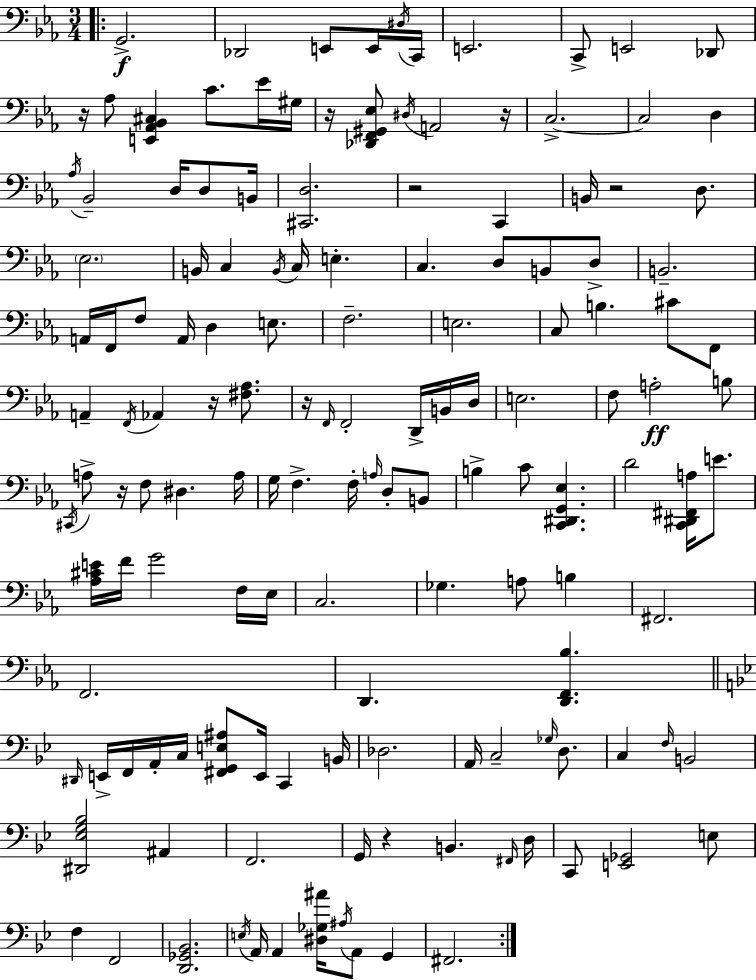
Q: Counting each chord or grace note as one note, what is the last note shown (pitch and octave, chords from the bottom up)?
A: F#2